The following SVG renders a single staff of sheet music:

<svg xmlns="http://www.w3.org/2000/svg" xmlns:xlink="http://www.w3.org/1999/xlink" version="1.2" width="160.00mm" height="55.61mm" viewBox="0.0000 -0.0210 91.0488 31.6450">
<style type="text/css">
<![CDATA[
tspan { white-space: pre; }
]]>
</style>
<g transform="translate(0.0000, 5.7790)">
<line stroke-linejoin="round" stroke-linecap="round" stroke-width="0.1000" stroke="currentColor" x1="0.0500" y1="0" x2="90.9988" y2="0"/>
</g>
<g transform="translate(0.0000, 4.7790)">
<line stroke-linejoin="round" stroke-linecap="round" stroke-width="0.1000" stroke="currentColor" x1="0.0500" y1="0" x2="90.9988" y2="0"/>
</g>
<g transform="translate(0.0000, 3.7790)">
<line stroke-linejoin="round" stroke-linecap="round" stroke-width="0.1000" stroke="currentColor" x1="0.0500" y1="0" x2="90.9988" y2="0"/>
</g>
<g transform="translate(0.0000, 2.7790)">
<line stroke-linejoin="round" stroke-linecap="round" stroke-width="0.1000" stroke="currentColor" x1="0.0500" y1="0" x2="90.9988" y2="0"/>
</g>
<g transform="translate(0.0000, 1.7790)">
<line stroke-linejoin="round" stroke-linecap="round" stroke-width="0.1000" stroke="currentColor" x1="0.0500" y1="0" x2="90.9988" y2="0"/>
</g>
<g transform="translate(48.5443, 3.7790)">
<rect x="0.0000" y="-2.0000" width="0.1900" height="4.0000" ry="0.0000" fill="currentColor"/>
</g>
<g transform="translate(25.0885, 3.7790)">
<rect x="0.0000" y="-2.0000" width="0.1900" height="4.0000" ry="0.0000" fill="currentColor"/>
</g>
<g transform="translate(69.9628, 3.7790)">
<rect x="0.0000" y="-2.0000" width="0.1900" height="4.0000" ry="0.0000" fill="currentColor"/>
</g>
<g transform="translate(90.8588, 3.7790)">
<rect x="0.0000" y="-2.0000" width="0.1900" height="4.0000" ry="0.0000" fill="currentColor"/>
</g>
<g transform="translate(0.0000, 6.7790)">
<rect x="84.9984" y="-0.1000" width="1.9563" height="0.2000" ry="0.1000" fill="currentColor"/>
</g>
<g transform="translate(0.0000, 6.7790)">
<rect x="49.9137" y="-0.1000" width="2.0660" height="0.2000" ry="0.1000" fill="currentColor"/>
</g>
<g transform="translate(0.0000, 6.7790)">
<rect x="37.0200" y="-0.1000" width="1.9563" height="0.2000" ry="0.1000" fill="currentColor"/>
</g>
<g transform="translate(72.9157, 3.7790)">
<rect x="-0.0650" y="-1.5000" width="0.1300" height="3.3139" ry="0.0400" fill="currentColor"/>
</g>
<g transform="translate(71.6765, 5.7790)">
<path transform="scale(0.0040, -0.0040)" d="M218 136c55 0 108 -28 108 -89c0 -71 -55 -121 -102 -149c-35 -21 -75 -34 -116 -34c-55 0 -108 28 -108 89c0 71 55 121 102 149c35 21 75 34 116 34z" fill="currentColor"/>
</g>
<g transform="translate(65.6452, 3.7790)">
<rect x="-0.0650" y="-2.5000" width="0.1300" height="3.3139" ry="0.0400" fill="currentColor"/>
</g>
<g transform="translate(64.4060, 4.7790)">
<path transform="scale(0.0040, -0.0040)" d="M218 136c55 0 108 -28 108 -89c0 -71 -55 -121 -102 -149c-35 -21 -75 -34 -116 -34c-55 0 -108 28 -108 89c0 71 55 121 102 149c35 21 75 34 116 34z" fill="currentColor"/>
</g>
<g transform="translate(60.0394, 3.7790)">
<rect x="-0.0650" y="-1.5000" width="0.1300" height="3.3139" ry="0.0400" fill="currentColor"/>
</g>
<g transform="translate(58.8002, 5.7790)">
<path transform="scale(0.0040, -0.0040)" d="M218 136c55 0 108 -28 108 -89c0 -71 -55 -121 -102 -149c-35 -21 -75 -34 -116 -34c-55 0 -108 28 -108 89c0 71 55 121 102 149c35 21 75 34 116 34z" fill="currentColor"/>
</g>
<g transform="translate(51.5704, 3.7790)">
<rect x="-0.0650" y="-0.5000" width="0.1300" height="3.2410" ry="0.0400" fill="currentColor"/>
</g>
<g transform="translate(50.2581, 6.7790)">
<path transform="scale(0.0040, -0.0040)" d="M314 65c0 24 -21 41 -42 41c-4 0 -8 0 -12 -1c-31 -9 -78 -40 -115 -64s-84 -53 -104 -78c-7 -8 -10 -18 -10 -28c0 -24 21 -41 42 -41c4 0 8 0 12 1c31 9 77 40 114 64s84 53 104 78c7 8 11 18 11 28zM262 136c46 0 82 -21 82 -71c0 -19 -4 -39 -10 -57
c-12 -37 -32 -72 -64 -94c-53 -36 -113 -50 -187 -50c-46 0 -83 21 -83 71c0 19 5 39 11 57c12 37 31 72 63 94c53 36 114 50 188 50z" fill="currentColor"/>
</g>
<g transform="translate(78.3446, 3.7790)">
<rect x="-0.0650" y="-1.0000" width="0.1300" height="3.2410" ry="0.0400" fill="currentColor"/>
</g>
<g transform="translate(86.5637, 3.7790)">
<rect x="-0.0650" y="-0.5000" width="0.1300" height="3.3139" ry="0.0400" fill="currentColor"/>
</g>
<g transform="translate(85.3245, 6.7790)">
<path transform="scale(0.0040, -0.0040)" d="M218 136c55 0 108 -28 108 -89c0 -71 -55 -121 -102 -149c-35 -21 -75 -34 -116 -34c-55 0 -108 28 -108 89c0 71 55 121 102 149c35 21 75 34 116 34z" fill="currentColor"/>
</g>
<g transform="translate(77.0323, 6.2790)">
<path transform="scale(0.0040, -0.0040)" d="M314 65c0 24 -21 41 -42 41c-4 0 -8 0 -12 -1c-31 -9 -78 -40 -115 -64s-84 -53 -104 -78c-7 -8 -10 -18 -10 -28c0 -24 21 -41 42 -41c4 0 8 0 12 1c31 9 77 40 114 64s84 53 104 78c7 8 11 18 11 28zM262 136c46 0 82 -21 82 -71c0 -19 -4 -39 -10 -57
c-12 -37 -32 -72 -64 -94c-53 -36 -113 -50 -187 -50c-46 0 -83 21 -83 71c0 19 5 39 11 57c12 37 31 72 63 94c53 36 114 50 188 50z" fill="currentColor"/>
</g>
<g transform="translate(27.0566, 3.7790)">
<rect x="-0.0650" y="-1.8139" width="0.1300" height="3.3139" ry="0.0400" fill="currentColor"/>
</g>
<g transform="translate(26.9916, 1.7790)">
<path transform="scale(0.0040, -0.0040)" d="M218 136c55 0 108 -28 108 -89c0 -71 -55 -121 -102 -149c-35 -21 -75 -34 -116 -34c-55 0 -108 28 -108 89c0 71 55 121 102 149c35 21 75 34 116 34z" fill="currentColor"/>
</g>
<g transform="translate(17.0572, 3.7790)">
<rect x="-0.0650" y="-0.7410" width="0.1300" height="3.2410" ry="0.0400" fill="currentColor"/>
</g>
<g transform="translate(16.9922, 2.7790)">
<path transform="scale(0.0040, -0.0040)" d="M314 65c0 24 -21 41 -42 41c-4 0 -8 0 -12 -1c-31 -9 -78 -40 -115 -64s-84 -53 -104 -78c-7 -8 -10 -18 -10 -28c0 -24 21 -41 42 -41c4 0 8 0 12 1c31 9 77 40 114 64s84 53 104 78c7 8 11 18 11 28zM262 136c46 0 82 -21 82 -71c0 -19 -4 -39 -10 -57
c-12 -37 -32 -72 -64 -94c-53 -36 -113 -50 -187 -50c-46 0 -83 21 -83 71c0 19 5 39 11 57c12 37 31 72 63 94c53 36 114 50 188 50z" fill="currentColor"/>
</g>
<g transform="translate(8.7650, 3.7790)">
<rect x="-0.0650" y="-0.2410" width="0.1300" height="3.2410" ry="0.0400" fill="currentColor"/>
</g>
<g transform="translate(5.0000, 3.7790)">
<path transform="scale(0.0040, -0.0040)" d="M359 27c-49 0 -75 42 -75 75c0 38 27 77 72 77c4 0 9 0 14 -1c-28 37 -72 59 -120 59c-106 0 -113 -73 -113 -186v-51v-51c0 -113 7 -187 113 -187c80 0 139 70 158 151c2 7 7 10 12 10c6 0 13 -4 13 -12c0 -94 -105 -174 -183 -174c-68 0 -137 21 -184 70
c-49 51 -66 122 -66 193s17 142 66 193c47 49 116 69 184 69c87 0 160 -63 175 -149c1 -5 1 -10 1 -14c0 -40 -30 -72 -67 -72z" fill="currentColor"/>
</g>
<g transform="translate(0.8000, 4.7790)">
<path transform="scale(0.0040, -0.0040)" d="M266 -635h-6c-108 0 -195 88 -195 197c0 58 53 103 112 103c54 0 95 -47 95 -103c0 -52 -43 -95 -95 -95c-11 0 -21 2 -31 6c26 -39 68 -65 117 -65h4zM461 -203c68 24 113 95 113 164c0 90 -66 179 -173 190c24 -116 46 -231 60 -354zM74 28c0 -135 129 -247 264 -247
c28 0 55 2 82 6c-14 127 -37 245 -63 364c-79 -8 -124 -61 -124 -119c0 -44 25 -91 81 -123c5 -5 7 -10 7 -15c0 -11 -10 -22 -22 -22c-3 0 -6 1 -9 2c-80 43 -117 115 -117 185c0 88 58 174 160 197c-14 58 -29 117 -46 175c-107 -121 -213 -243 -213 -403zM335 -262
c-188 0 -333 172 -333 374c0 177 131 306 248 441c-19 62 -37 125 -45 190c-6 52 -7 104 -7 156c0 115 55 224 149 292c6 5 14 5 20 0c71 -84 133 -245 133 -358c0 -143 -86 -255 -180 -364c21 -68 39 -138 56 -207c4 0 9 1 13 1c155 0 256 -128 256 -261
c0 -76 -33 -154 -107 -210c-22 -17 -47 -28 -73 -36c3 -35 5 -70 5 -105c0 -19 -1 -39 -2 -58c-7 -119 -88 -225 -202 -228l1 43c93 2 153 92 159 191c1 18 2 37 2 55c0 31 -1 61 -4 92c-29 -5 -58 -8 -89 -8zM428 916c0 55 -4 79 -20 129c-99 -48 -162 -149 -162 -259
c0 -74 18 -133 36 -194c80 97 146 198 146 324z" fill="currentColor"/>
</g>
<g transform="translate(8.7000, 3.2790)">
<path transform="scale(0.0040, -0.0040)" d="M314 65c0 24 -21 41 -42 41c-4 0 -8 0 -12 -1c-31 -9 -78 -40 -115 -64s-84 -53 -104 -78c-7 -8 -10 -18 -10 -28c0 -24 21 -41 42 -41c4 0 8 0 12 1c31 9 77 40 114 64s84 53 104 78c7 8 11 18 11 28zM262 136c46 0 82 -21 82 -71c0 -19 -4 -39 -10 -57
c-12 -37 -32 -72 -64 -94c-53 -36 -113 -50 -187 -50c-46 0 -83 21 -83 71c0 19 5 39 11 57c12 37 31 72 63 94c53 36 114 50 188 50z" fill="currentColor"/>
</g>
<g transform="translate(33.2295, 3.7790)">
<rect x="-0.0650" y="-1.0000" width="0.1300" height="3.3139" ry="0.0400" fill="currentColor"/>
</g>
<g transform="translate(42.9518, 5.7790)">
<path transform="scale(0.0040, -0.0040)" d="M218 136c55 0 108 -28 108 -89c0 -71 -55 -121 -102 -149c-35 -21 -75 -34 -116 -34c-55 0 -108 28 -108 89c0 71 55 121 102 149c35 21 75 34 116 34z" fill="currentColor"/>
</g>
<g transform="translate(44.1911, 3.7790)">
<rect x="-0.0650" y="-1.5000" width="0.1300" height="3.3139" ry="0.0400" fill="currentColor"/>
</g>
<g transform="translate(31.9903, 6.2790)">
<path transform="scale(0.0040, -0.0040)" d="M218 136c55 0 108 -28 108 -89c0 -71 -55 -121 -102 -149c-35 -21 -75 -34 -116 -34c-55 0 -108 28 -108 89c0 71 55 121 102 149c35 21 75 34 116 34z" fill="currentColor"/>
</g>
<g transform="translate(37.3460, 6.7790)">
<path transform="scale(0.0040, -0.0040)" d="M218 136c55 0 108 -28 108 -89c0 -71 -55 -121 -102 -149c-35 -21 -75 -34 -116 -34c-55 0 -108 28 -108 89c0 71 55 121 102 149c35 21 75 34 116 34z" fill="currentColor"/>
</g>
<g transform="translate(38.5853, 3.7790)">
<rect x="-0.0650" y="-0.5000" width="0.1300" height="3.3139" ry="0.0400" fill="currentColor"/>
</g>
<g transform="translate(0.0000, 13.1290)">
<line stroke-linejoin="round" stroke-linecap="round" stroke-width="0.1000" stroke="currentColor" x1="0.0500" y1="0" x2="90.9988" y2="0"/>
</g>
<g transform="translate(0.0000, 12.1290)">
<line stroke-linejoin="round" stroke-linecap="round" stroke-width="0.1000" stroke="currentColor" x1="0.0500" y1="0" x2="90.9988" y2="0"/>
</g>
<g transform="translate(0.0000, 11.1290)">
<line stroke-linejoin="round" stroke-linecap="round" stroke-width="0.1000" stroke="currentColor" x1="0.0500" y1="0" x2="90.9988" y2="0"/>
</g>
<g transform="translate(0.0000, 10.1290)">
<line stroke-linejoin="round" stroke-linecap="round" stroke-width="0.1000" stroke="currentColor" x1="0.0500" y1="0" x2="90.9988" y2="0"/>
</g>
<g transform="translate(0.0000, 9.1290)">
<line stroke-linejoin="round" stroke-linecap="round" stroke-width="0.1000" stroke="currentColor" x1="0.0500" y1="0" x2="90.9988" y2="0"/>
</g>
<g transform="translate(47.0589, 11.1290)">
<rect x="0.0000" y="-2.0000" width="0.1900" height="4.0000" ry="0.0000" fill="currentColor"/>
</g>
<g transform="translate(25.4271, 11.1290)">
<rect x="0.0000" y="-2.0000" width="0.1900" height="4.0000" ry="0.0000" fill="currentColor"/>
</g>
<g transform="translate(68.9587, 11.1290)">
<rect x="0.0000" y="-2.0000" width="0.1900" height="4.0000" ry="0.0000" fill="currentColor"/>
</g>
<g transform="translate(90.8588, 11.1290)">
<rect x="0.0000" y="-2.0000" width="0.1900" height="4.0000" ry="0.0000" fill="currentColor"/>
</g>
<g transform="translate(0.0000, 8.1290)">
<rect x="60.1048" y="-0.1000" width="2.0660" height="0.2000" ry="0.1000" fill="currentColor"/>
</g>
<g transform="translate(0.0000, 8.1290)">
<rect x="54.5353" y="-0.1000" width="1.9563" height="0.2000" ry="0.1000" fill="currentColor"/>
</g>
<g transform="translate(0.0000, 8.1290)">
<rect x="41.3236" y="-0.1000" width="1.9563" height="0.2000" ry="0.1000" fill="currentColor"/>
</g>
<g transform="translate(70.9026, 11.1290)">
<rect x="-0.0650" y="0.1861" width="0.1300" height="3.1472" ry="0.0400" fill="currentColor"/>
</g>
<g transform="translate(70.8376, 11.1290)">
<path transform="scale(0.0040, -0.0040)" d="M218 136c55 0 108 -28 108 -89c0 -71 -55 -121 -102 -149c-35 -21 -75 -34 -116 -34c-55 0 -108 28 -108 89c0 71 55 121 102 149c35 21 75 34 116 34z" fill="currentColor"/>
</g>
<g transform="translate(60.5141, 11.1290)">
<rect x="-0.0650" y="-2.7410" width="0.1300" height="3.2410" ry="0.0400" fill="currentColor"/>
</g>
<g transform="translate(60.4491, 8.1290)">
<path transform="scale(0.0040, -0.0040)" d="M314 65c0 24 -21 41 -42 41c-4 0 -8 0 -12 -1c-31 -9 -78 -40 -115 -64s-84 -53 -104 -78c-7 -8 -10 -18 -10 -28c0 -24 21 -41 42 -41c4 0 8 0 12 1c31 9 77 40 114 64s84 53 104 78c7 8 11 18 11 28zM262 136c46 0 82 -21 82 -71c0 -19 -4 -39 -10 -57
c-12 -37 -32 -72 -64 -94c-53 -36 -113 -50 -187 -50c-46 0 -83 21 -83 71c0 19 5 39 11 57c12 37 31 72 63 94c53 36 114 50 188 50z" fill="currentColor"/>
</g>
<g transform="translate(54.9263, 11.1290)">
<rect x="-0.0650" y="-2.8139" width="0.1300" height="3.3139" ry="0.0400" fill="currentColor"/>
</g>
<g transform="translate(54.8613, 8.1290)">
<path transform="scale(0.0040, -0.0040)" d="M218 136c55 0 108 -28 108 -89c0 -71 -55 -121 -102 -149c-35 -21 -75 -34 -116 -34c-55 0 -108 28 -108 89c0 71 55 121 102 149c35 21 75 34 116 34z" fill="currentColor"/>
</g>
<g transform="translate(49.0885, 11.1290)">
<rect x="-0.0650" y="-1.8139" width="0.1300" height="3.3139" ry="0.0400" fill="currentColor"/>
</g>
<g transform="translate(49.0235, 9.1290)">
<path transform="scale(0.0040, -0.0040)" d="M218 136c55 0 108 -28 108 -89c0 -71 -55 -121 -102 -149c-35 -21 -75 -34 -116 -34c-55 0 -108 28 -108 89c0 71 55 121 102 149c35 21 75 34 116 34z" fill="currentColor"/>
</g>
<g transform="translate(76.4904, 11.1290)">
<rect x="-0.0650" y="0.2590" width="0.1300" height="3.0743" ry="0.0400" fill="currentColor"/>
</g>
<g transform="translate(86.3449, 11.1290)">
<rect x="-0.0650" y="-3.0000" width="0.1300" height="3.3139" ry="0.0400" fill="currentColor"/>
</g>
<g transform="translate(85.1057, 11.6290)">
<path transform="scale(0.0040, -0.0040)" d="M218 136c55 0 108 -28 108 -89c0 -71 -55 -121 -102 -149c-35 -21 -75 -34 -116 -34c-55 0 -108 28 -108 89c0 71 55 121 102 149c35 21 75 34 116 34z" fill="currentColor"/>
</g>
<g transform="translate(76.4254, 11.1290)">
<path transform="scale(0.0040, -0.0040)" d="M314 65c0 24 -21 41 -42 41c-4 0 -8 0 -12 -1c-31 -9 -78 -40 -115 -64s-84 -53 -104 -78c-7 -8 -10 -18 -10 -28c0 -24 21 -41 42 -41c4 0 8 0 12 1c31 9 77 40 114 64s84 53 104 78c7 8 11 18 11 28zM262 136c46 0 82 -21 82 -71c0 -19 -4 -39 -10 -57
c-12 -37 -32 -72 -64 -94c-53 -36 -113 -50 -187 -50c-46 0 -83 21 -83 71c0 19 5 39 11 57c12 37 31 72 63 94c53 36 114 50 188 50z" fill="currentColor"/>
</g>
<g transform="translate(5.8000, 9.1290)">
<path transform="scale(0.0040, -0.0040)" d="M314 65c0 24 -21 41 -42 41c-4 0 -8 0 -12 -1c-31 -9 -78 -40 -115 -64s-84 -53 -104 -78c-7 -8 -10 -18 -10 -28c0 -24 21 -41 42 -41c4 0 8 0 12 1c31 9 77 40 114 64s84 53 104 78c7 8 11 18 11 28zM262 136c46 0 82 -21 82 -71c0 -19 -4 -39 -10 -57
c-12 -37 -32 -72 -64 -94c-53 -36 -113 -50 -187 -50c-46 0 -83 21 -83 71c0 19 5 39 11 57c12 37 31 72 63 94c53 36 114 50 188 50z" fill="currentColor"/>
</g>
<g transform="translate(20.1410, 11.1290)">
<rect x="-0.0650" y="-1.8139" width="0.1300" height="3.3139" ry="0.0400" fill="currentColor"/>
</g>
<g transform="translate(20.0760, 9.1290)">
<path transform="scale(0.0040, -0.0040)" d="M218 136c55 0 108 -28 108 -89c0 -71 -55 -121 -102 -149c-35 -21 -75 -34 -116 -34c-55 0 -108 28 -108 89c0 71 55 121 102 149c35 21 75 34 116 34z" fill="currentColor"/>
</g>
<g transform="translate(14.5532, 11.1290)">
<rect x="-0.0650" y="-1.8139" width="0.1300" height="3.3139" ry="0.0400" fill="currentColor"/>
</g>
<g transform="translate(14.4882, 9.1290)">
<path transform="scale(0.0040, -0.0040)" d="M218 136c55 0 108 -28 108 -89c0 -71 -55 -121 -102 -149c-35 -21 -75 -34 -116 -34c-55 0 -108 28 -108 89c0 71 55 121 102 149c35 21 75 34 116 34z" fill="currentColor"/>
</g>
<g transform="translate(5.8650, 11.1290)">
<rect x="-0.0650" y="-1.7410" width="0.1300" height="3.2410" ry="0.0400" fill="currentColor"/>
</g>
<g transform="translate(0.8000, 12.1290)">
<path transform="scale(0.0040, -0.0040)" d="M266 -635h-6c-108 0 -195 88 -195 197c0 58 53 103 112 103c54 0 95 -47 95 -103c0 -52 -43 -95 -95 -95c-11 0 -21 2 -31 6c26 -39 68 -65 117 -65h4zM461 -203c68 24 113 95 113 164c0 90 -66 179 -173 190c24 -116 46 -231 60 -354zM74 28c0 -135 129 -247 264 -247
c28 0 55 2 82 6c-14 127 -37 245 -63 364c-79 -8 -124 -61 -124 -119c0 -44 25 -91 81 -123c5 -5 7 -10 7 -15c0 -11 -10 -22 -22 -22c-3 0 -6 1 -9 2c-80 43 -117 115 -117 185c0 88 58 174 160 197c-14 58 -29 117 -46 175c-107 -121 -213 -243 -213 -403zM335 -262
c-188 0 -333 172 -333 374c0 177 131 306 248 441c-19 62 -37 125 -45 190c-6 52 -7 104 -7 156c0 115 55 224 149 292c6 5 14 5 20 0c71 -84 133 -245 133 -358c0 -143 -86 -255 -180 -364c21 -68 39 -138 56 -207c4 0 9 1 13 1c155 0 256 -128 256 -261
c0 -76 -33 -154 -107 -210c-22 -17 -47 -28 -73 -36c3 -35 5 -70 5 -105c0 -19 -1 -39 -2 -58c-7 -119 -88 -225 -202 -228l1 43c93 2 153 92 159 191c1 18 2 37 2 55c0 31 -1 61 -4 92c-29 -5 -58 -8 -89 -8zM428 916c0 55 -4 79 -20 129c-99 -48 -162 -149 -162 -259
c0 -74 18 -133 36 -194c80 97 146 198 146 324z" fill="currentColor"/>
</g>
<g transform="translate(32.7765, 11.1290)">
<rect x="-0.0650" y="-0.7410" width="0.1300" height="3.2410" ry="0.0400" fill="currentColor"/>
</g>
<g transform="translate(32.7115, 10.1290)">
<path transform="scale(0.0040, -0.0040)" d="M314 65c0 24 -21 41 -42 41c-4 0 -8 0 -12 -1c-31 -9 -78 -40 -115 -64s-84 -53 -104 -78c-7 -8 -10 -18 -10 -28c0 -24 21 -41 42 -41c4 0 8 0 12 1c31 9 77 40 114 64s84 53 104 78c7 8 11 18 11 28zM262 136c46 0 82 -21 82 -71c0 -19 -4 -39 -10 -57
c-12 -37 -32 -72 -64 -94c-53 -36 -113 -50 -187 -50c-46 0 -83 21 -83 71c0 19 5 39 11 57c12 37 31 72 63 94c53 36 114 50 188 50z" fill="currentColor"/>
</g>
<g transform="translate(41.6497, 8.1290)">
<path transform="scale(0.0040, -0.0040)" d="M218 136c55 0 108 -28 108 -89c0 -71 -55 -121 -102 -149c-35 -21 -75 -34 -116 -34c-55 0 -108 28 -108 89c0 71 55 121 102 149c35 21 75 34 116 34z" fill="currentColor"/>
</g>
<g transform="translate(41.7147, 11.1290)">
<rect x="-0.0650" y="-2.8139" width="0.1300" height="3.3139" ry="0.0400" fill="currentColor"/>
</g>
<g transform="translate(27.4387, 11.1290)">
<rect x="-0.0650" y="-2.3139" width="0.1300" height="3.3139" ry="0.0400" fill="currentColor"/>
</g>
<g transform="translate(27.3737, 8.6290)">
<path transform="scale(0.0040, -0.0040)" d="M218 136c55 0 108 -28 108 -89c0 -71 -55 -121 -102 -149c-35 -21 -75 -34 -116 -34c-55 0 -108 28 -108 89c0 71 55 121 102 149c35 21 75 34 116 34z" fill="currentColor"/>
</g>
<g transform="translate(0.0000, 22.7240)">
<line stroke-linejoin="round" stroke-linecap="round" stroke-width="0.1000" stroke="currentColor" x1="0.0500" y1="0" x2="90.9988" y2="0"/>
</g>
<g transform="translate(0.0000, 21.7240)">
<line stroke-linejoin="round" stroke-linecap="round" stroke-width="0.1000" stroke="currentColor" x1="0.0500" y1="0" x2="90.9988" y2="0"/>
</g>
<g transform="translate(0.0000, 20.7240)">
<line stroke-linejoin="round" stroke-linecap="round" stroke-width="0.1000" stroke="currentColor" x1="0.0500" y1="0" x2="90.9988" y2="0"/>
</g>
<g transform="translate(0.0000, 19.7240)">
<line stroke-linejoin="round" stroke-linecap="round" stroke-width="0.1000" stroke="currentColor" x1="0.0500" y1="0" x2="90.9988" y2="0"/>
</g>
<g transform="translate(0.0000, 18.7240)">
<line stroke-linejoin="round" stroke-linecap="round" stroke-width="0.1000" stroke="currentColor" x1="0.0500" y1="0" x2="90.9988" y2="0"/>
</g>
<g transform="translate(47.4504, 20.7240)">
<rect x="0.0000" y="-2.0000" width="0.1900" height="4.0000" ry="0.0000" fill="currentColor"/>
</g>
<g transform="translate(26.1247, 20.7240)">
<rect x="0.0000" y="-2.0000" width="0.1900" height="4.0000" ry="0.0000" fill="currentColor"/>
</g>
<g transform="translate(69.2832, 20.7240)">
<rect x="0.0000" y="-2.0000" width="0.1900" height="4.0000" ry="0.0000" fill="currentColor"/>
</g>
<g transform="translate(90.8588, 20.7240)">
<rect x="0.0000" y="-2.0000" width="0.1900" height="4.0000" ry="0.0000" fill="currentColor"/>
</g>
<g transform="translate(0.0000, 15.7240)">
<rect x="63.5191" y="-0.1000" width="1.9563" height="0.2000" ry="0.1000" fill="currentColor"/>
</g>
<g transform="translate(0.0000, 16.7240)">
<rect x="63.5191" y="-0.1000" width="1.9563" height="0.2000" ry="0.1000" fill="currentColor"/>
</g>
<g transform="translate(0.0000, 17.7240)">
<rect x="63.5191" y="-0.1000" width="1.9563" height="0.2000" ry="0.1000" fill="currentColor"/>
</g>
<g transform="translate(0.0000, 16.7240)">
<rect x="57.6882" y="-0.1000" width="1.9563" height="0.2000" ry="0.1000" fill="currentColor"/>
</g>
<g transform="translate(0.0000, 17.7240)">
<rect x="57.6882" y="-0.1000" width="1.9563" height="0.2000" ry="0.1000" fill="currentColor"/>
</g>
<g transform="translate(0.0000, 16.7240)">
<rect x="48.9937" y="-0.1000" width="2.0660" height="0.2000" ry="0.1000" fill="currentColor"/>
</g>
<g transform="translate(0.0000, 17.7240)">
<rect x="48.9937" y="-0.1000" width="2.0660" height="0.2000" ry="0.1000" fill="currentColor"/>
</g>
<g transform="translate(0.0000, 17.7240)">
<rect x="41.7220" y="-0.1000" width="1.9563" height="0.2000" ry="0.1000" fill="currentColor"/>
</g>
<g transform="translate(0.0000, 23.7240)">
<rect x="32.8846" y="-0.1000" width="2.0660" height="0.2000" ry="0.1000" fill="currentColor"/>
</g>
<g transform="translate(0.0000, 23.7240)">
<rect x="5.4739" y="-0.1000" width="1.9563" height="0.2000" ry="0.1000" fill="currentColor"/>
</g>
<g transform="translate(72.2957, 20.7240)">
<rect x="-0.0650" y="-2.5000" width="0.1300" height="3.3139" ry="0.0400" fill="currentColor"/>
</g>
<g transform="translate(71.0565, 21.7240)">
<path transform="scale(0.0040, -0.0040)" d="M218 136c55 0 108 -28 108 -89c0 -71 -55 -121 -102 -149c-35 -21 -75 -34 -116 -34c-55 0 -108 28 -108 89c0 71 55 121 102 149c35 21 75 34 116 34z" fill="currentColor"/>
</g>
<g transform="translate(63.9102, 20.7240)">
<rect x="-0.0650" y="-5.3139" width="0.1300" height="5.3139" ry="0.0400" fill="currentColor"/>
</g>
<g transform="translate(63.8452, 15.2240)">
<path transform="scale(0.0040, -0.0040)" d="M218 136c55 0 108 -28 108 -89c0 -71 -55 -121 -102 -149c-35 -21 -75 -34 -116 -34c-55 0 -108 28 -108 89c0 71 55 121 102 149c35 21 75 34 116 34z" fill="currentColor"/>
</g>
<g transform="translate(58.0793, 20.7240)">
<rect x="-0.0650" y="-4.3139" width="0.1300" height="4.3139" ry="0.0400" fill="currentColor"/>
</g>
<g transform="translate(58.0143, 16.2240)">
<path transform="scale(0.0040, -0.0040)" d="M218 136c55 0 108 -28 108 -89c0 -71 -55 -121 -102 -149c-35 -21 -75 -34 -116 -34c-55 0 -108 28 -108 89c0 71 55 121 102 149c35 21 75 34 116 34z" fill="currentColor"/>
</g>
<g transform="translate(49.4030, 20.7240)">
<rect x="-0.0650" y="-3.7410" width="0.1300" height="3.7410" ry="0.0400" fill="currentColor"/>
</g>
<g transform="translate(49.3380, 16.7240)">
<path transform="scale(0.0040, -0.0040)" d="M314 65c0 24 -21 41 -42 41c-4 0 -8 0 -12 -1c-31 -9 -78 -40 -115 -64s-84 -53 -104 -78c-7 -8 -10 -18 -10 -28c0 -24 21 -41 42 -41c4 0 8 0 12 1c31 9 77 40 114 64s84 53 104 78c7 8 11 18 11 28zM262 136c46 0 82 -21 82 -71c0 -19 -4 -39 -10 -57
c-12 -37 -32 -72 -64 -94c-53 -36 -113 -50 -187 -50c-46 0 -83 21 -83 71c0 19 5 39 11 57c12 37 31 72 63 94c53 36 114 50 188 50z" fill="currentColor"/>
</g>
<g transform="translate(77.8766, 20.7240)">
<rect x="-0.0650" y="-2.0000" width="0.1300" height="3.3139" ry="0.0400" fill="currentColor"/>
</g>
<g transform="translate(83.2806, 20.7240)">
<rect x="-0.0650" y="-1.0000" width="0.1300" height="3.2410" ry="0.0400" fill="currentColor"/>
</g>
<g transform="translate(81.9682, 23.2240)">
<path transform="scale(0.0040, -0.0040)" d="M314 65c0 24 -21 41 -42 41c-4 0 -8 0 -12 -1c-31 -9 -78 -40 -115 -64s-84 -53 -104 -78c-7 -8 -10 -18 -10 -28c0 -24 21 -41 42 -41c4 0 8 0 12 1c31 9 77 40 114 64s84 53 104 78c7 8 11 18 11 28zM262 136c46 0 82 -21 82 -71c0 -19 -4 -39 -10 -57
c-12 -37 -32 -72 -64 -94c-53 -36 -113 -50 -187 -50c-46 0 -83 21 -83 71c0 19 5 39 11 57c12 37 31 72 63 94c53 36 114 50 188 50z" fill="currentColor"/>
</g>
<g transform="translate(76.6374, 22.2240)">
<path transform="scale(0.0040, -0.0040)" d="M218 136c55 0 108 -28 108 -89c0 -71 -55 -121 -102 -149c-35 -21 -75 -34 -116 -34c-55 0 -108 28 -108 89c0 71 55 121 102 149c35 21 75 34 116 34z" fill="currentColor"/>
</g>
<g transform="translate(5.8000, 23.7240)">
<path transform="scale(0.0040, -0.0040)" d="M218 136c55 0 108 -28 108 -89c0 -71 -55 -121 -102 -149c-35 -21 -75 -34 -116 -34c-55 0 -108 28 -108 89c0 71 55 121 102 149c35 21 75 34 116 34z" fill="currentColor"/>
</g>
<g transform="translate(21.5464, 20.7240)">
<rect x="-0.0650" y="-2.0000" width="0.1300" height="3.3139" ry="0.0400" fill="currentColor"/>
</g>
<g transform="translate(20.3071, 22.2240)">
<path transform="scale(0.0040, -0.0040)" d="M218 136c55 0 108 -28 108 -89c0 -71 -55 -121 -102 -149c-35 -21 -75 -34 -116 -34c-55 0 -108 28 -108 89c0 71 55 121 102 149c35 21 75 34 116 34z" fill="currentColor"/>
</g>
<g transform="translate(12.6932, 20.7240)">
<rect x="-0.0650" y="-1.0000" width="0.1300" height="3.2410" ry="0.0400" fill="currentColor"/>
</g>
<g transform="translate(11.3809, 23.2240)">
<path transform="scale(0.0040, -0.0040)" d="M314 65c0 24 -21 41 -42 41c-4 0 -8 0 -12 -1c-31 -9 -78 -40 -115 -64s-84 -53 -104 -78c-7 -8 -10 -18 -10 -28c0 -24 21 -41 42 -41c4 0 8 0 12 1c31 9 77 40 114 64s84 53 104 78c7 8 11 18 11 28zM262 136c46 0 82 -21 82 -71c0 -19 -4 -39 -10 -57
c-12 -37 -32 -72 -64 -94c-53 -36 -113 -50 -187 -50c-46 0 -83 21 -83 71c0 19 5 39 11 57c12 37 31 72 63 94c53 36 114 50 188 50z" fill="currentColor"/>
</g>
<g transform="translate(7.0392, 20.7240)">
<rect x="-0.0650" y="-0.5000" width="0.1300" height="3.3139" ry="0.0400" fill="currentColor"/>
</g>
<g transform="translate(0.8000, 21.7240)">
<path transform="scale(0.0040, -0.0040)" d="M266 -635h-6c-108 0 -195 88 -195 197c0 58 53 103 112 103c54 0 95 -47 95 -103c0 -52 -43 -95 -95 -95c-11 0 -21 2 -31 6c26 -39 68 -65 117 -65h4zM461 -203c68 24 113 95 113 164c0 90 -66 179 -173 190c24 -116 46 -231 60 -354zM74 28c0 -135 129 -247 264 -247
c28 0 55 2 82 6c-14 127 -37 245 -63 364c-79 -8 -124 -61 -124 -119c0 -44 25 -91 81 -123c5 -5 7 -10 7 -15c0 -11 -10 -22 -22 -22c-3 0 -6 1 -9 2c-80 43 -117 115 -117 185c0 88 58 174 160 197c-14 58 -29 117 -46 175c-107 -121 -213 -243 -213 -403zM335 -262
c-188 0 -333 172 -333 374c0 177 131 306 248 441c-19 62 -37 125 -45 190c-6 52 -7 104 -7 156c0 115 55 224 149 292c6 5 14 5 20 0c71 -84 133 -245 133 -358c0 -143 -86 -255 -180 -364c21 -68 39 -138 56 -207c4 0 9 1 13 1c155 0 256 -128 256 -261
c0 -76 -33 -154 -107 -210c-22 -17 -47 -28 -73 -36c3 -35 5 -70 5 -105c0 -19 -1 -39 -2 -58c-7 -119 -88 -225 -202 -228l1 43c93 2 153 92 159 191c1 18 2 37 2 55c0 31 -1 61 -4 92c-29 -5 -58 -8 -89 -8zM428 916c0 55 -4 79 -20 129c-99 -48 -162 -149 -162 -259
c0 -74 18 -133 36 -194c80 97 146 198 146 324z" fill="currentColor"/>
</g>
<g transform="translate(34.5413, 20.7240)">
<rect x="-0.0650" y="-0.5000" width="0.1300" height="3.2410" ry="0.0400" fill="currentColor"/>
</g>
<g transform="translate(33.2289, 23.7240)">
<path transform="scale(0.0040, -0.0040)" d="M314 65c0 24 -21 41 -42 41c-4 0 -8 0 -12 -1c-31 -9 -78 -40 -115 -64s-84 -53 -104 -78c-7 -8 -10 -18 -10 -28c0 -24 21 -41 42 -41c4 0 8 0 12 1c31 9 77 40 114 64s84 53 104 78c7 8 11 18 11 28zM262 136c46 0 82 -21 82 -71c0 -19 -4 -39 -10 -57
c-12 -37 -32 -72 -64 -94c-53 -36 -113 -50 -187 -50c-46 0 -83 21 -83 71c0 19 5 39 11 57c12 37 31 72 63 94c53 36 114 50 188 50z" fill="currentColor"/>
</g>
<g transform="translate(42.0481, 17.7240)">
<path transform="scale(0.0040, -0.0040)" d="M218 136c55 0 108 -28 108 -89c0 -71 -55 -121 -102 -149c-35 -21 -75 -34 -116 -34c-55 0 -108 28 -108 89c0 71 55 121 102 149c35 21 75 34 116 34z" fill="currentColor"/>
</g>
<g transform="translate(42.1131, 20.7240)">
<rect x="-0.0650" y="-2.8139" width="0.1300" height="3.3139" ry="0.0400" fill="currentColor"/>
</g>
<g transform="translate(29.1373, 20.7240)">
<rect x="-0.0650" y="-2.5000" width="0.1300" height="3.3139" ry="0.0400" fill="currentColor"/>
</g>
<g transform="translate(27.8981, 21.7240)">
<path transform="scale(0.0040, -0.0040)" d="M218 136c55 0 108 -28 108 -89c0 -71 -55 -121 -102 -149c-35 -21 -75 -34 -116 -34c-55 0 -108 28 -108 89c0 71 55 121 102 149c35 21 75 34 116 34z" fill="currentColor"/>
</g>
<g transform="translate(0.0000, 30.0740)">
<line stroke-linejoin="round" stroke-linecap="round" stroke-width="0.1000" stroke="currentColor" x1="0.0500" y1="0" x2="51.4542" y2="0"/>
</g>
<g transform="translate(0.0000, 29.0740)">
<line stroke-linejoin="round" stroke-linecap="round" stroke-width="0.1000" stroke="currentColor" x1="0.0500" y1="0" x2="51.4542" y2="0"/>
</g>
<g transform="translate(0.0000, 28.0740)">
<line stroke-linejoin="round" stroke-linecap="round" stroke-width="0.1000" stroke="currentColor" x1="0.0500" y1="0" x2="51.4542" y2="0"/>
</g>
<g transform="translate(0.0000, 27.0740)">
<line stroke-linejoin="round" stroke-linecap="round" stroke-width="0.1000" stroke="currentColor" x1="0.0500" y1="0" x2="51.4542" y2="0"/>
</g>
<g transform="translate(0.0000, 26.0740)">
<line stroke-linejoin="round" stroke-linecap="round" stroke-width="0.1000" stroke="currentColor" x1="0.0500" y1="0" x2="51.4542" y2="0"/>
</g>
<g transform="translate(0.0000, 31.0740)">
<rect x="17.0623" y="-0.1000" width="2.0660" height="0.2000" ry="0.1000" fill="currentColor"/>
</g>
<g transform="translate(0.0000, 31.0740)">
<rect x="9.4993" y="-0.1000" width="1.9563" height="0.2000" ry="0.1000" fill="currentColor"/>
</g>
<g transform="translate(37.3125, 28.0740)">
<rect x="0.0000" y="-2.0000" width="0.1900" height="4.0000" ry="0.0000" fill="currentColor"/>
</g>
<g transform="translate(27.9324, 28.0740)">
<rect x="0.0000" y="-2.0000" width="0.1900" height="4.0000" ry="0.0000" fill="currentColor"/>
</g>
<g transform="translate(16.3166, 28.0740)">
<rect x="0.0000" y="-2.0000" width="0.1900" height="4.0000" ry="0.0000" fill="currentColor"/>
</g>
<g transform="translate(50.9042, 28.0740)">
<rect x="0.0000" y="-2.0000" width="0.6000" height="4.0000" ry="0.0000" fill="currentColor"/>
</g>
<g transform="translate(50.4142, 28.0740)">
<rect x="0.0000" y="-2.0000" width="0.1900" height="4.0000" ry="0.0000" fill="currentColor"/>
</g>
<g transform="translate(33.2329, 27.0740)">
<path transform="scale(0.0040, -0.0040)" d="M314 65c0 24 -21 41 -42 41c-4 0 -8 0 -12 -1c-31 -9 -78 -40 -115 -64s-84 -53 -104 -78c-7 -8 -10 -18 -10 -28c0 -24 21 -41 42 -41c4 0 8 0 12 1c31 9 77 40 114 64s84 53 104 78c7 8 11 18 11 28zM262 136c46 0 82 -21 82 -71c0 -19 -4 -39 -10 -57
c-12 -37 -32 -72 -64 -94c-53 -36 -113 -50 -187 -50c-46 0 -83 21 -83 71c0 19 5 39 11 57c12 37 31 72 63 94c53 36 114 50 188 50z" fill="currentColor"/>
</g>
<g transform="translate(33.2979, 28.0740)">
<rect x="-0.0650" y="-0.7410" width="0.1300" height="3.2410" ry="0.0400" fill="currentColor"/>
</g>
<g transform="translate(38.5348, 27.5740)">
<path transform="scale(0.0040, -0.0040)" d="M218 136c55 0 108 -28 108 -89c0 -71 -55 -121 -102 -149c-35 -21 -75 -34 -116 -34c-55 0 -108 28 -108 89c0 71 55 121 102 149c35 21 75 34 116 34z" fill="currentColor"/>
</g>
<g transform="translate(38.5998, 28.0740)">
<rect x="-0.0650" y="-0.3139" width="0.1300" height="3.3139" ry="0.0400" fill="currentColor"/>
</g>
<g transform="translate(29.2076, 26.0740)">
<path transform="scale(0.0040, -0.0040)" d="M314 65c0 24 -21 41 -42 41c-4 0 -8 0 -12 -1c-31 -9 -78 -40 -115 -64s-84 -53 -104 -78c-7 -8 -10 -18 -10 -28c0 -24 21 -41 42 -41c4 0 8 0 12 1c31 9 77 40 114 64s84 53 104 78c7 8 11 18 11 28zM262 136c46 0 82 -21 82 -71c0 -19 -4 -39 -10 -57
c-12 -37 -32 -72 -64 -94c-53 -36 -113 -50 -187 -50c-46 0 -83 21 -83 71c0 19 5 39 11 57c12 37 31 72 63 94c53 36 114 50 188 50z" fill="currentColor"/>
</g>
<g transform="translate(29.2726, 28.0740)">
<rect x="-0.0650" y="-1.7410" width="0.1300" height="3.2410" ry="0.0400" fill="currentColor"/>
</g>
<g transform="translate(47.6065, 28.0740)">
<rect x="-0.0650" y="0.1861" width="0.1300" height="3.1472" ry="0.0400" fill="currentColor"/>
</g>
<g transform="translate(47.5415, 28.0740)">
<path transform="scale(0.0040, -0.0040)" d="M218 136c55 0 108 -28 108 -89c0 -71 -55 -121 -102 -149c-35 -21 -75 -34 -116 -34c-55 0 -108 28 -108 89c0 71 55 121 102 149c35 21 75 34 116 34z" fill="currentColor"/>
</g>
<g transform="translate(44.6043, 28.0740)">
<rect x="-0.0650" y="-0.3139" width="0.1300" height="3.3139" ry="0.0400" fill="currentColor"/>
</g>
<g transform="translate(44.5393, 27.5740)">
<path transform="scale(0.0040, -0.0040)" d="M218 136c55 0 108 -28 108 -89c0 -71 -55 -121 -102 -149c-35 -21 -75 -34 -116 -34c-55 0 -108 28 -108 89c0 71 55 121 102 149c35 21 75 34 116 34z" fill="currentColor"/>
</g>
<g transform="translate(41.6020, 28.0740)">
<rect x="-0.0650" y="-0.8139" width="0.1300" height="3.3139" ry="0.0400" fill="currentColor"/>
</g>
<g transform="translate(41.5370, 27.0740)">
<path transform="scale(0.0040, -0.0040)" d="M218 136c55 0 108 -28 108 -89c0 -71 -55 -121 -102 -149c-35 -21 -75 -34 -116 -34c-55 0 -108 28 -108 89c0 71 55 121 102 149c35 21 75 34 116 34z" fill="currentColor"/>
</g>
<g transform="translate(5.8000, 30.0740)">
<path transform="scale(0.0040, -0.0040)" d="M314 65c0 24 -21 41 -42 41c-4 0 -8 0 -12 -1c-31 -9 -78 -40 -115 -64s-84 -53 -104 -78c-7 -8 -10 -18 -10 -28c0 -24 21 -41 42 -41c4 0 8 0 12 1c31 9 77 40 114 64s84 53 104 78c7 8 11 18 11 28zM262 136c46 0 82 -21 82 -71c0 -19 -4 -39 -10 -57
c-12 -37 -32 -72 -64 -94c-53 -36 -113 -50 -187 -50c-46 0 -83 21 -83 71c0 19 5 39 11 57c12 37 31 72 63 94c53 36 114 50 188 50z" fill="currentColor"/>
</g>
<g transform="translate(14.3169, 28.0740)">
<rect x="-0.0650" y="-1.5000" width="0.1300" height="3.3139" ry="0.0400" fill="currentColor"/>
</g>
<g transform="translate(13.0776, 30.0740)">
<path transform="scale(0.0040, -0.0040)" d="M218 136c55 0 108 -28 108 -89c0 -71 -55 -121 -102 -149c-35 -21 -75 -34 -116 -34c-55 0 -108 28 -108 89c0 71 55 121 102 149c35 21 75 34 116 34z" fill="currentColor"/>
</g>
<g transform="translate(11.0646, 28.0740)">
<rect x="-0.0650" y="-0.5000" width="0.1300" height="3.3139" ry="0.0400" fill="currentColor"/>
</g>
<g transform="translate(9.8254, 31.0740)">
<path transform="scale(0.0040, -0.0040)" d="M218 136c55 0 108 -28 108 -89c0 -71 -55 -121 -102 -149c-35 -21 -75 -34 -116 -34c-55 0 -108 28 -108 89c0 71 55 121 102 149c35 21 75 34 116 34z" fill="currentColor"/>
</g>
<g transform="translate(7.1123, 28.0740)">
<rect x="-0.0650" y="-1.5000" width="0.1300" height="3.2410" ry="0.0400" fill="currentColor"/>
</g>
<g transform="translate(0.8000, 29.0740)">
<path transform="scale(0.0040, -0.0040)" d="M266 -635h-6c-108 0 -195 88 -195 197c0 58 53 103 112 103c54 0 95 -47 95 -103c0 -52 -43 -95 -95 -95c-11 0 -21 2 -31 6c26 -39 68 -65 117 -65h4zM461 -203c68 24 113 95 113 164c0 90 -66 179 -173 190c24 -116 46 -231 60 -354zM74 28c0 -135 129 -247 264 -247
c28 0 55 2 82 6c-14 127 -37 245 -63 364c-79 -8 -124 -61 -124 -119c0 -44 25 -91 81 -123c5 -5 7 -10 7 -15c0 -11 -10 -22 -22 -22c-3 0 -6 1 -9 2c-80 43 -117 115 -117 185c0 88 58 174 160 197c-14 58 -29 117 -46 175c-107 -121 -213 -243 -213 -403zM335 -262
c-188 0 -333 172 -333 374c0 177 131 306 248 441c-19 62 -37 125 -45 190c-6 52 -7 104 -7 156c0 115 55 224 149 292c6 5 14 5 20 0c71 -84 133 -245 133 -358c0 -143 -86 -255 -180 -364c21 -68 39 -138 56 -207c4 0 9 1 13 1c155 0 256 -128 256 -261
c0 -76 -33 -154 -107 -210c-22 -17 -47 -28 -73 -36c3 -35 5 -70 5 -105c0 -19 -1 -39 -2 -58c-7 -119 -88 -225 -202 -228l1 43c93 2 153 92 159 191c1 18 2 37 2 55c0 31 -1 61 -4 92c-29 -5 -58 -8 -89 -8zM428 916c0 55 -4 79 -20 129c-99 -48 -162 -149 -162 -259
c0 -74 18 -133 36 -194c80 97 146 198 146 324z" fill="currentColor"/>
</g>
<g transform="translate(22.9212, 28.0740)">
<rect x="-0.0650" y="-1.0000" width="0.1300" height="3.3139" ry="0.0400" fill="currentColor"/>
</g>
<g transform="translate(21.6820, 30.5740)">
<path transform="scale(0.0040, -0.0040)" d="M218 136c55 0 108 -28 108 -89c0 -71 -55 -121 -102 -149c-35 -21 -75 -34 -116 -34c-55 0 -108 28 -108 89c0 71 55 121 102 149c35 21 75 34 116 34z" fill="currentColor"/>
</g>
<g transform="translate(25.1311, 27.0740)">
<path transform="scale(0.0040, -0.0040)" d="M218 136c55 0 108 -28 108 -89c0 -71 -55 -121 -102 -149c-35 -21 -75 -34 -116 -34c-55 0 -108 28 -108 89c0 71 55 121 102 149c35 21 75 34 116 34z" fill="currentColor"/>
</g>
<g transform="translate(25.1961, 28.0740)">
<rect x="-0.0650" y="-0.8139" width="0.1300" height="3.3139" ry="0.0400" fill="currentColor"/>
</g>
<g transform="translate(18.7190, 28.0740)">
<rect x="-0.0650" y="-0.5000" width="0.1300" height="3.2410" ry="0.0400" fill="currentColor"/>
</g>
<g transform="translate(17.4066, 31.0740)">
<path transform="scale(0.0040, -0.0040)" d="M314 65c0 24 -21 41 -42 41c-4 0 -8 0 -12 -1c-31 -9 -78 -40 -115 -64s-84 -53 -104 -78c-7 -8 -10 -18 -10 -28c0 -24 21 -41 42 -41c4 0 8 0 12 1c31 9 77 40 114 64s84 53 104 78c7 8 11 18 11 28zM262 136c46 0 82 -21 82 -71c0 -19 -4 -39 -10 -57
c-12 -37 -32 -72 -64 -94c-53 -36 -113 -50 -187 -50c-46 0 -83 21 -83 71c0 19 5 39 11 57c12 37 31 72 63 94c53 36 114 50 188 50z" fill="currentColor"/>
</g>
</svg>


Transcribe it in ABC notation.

X:1
T:
M:C
L:1/8
K:C
c4 d4 | f2 D2 C2 E2 | C4 E2 G2 | E2 D4 C2 |
f4 f2 f2 | g2 d4 a2 | f2 a2 a4 | B2 B4 A2 |
C2 D4 F2 | G2 C4 a2 | c'4 d'2 f'2 | G2 F2 D4 |
E4 C2 E2 | C4 D2 d2 | f4 d4 | c2 d2 c2 B2 |]